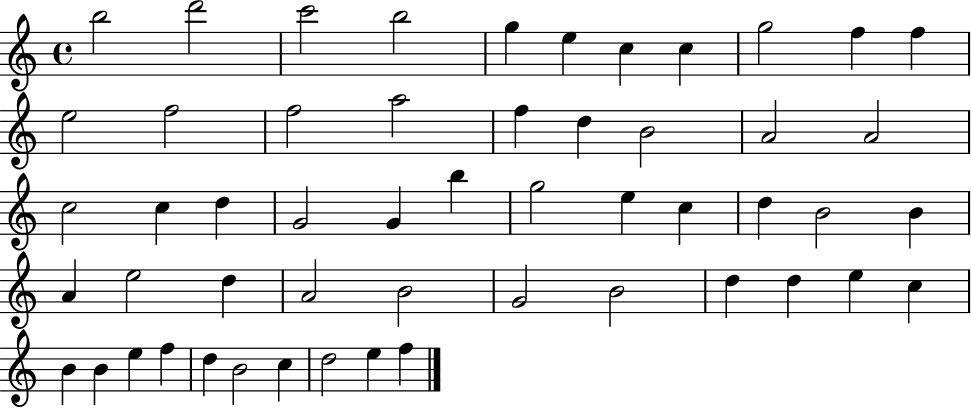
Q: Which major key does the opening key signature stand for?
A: C major